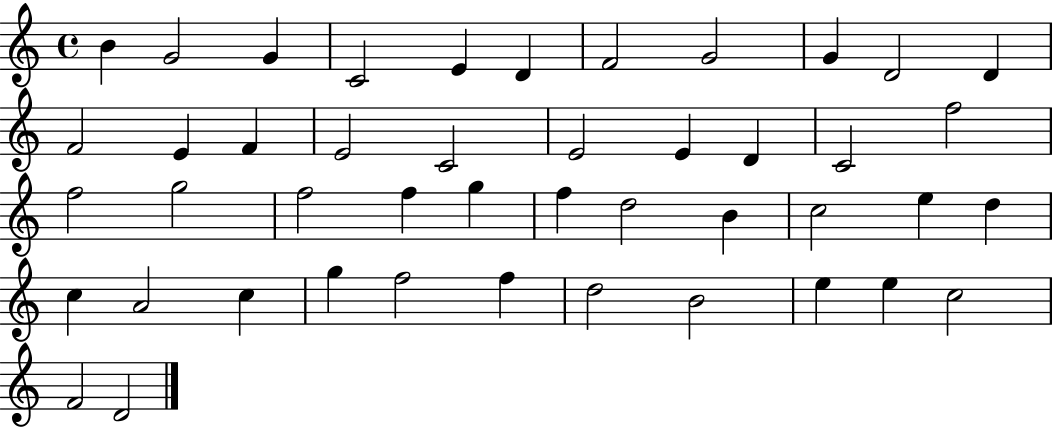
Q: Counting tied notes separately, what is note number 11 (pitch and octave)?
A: D4